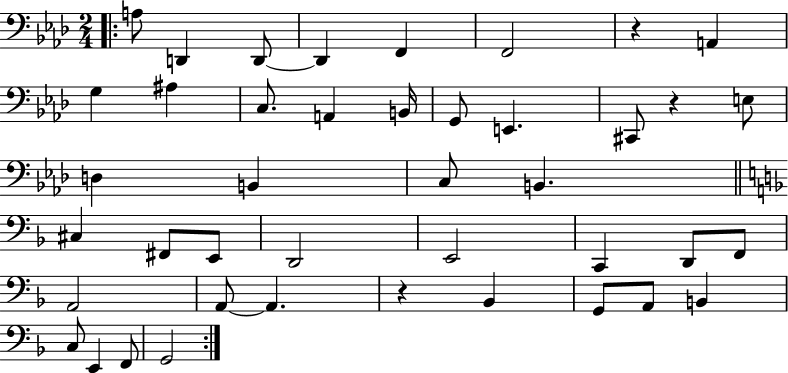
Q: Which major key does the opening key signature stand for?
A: Ab major